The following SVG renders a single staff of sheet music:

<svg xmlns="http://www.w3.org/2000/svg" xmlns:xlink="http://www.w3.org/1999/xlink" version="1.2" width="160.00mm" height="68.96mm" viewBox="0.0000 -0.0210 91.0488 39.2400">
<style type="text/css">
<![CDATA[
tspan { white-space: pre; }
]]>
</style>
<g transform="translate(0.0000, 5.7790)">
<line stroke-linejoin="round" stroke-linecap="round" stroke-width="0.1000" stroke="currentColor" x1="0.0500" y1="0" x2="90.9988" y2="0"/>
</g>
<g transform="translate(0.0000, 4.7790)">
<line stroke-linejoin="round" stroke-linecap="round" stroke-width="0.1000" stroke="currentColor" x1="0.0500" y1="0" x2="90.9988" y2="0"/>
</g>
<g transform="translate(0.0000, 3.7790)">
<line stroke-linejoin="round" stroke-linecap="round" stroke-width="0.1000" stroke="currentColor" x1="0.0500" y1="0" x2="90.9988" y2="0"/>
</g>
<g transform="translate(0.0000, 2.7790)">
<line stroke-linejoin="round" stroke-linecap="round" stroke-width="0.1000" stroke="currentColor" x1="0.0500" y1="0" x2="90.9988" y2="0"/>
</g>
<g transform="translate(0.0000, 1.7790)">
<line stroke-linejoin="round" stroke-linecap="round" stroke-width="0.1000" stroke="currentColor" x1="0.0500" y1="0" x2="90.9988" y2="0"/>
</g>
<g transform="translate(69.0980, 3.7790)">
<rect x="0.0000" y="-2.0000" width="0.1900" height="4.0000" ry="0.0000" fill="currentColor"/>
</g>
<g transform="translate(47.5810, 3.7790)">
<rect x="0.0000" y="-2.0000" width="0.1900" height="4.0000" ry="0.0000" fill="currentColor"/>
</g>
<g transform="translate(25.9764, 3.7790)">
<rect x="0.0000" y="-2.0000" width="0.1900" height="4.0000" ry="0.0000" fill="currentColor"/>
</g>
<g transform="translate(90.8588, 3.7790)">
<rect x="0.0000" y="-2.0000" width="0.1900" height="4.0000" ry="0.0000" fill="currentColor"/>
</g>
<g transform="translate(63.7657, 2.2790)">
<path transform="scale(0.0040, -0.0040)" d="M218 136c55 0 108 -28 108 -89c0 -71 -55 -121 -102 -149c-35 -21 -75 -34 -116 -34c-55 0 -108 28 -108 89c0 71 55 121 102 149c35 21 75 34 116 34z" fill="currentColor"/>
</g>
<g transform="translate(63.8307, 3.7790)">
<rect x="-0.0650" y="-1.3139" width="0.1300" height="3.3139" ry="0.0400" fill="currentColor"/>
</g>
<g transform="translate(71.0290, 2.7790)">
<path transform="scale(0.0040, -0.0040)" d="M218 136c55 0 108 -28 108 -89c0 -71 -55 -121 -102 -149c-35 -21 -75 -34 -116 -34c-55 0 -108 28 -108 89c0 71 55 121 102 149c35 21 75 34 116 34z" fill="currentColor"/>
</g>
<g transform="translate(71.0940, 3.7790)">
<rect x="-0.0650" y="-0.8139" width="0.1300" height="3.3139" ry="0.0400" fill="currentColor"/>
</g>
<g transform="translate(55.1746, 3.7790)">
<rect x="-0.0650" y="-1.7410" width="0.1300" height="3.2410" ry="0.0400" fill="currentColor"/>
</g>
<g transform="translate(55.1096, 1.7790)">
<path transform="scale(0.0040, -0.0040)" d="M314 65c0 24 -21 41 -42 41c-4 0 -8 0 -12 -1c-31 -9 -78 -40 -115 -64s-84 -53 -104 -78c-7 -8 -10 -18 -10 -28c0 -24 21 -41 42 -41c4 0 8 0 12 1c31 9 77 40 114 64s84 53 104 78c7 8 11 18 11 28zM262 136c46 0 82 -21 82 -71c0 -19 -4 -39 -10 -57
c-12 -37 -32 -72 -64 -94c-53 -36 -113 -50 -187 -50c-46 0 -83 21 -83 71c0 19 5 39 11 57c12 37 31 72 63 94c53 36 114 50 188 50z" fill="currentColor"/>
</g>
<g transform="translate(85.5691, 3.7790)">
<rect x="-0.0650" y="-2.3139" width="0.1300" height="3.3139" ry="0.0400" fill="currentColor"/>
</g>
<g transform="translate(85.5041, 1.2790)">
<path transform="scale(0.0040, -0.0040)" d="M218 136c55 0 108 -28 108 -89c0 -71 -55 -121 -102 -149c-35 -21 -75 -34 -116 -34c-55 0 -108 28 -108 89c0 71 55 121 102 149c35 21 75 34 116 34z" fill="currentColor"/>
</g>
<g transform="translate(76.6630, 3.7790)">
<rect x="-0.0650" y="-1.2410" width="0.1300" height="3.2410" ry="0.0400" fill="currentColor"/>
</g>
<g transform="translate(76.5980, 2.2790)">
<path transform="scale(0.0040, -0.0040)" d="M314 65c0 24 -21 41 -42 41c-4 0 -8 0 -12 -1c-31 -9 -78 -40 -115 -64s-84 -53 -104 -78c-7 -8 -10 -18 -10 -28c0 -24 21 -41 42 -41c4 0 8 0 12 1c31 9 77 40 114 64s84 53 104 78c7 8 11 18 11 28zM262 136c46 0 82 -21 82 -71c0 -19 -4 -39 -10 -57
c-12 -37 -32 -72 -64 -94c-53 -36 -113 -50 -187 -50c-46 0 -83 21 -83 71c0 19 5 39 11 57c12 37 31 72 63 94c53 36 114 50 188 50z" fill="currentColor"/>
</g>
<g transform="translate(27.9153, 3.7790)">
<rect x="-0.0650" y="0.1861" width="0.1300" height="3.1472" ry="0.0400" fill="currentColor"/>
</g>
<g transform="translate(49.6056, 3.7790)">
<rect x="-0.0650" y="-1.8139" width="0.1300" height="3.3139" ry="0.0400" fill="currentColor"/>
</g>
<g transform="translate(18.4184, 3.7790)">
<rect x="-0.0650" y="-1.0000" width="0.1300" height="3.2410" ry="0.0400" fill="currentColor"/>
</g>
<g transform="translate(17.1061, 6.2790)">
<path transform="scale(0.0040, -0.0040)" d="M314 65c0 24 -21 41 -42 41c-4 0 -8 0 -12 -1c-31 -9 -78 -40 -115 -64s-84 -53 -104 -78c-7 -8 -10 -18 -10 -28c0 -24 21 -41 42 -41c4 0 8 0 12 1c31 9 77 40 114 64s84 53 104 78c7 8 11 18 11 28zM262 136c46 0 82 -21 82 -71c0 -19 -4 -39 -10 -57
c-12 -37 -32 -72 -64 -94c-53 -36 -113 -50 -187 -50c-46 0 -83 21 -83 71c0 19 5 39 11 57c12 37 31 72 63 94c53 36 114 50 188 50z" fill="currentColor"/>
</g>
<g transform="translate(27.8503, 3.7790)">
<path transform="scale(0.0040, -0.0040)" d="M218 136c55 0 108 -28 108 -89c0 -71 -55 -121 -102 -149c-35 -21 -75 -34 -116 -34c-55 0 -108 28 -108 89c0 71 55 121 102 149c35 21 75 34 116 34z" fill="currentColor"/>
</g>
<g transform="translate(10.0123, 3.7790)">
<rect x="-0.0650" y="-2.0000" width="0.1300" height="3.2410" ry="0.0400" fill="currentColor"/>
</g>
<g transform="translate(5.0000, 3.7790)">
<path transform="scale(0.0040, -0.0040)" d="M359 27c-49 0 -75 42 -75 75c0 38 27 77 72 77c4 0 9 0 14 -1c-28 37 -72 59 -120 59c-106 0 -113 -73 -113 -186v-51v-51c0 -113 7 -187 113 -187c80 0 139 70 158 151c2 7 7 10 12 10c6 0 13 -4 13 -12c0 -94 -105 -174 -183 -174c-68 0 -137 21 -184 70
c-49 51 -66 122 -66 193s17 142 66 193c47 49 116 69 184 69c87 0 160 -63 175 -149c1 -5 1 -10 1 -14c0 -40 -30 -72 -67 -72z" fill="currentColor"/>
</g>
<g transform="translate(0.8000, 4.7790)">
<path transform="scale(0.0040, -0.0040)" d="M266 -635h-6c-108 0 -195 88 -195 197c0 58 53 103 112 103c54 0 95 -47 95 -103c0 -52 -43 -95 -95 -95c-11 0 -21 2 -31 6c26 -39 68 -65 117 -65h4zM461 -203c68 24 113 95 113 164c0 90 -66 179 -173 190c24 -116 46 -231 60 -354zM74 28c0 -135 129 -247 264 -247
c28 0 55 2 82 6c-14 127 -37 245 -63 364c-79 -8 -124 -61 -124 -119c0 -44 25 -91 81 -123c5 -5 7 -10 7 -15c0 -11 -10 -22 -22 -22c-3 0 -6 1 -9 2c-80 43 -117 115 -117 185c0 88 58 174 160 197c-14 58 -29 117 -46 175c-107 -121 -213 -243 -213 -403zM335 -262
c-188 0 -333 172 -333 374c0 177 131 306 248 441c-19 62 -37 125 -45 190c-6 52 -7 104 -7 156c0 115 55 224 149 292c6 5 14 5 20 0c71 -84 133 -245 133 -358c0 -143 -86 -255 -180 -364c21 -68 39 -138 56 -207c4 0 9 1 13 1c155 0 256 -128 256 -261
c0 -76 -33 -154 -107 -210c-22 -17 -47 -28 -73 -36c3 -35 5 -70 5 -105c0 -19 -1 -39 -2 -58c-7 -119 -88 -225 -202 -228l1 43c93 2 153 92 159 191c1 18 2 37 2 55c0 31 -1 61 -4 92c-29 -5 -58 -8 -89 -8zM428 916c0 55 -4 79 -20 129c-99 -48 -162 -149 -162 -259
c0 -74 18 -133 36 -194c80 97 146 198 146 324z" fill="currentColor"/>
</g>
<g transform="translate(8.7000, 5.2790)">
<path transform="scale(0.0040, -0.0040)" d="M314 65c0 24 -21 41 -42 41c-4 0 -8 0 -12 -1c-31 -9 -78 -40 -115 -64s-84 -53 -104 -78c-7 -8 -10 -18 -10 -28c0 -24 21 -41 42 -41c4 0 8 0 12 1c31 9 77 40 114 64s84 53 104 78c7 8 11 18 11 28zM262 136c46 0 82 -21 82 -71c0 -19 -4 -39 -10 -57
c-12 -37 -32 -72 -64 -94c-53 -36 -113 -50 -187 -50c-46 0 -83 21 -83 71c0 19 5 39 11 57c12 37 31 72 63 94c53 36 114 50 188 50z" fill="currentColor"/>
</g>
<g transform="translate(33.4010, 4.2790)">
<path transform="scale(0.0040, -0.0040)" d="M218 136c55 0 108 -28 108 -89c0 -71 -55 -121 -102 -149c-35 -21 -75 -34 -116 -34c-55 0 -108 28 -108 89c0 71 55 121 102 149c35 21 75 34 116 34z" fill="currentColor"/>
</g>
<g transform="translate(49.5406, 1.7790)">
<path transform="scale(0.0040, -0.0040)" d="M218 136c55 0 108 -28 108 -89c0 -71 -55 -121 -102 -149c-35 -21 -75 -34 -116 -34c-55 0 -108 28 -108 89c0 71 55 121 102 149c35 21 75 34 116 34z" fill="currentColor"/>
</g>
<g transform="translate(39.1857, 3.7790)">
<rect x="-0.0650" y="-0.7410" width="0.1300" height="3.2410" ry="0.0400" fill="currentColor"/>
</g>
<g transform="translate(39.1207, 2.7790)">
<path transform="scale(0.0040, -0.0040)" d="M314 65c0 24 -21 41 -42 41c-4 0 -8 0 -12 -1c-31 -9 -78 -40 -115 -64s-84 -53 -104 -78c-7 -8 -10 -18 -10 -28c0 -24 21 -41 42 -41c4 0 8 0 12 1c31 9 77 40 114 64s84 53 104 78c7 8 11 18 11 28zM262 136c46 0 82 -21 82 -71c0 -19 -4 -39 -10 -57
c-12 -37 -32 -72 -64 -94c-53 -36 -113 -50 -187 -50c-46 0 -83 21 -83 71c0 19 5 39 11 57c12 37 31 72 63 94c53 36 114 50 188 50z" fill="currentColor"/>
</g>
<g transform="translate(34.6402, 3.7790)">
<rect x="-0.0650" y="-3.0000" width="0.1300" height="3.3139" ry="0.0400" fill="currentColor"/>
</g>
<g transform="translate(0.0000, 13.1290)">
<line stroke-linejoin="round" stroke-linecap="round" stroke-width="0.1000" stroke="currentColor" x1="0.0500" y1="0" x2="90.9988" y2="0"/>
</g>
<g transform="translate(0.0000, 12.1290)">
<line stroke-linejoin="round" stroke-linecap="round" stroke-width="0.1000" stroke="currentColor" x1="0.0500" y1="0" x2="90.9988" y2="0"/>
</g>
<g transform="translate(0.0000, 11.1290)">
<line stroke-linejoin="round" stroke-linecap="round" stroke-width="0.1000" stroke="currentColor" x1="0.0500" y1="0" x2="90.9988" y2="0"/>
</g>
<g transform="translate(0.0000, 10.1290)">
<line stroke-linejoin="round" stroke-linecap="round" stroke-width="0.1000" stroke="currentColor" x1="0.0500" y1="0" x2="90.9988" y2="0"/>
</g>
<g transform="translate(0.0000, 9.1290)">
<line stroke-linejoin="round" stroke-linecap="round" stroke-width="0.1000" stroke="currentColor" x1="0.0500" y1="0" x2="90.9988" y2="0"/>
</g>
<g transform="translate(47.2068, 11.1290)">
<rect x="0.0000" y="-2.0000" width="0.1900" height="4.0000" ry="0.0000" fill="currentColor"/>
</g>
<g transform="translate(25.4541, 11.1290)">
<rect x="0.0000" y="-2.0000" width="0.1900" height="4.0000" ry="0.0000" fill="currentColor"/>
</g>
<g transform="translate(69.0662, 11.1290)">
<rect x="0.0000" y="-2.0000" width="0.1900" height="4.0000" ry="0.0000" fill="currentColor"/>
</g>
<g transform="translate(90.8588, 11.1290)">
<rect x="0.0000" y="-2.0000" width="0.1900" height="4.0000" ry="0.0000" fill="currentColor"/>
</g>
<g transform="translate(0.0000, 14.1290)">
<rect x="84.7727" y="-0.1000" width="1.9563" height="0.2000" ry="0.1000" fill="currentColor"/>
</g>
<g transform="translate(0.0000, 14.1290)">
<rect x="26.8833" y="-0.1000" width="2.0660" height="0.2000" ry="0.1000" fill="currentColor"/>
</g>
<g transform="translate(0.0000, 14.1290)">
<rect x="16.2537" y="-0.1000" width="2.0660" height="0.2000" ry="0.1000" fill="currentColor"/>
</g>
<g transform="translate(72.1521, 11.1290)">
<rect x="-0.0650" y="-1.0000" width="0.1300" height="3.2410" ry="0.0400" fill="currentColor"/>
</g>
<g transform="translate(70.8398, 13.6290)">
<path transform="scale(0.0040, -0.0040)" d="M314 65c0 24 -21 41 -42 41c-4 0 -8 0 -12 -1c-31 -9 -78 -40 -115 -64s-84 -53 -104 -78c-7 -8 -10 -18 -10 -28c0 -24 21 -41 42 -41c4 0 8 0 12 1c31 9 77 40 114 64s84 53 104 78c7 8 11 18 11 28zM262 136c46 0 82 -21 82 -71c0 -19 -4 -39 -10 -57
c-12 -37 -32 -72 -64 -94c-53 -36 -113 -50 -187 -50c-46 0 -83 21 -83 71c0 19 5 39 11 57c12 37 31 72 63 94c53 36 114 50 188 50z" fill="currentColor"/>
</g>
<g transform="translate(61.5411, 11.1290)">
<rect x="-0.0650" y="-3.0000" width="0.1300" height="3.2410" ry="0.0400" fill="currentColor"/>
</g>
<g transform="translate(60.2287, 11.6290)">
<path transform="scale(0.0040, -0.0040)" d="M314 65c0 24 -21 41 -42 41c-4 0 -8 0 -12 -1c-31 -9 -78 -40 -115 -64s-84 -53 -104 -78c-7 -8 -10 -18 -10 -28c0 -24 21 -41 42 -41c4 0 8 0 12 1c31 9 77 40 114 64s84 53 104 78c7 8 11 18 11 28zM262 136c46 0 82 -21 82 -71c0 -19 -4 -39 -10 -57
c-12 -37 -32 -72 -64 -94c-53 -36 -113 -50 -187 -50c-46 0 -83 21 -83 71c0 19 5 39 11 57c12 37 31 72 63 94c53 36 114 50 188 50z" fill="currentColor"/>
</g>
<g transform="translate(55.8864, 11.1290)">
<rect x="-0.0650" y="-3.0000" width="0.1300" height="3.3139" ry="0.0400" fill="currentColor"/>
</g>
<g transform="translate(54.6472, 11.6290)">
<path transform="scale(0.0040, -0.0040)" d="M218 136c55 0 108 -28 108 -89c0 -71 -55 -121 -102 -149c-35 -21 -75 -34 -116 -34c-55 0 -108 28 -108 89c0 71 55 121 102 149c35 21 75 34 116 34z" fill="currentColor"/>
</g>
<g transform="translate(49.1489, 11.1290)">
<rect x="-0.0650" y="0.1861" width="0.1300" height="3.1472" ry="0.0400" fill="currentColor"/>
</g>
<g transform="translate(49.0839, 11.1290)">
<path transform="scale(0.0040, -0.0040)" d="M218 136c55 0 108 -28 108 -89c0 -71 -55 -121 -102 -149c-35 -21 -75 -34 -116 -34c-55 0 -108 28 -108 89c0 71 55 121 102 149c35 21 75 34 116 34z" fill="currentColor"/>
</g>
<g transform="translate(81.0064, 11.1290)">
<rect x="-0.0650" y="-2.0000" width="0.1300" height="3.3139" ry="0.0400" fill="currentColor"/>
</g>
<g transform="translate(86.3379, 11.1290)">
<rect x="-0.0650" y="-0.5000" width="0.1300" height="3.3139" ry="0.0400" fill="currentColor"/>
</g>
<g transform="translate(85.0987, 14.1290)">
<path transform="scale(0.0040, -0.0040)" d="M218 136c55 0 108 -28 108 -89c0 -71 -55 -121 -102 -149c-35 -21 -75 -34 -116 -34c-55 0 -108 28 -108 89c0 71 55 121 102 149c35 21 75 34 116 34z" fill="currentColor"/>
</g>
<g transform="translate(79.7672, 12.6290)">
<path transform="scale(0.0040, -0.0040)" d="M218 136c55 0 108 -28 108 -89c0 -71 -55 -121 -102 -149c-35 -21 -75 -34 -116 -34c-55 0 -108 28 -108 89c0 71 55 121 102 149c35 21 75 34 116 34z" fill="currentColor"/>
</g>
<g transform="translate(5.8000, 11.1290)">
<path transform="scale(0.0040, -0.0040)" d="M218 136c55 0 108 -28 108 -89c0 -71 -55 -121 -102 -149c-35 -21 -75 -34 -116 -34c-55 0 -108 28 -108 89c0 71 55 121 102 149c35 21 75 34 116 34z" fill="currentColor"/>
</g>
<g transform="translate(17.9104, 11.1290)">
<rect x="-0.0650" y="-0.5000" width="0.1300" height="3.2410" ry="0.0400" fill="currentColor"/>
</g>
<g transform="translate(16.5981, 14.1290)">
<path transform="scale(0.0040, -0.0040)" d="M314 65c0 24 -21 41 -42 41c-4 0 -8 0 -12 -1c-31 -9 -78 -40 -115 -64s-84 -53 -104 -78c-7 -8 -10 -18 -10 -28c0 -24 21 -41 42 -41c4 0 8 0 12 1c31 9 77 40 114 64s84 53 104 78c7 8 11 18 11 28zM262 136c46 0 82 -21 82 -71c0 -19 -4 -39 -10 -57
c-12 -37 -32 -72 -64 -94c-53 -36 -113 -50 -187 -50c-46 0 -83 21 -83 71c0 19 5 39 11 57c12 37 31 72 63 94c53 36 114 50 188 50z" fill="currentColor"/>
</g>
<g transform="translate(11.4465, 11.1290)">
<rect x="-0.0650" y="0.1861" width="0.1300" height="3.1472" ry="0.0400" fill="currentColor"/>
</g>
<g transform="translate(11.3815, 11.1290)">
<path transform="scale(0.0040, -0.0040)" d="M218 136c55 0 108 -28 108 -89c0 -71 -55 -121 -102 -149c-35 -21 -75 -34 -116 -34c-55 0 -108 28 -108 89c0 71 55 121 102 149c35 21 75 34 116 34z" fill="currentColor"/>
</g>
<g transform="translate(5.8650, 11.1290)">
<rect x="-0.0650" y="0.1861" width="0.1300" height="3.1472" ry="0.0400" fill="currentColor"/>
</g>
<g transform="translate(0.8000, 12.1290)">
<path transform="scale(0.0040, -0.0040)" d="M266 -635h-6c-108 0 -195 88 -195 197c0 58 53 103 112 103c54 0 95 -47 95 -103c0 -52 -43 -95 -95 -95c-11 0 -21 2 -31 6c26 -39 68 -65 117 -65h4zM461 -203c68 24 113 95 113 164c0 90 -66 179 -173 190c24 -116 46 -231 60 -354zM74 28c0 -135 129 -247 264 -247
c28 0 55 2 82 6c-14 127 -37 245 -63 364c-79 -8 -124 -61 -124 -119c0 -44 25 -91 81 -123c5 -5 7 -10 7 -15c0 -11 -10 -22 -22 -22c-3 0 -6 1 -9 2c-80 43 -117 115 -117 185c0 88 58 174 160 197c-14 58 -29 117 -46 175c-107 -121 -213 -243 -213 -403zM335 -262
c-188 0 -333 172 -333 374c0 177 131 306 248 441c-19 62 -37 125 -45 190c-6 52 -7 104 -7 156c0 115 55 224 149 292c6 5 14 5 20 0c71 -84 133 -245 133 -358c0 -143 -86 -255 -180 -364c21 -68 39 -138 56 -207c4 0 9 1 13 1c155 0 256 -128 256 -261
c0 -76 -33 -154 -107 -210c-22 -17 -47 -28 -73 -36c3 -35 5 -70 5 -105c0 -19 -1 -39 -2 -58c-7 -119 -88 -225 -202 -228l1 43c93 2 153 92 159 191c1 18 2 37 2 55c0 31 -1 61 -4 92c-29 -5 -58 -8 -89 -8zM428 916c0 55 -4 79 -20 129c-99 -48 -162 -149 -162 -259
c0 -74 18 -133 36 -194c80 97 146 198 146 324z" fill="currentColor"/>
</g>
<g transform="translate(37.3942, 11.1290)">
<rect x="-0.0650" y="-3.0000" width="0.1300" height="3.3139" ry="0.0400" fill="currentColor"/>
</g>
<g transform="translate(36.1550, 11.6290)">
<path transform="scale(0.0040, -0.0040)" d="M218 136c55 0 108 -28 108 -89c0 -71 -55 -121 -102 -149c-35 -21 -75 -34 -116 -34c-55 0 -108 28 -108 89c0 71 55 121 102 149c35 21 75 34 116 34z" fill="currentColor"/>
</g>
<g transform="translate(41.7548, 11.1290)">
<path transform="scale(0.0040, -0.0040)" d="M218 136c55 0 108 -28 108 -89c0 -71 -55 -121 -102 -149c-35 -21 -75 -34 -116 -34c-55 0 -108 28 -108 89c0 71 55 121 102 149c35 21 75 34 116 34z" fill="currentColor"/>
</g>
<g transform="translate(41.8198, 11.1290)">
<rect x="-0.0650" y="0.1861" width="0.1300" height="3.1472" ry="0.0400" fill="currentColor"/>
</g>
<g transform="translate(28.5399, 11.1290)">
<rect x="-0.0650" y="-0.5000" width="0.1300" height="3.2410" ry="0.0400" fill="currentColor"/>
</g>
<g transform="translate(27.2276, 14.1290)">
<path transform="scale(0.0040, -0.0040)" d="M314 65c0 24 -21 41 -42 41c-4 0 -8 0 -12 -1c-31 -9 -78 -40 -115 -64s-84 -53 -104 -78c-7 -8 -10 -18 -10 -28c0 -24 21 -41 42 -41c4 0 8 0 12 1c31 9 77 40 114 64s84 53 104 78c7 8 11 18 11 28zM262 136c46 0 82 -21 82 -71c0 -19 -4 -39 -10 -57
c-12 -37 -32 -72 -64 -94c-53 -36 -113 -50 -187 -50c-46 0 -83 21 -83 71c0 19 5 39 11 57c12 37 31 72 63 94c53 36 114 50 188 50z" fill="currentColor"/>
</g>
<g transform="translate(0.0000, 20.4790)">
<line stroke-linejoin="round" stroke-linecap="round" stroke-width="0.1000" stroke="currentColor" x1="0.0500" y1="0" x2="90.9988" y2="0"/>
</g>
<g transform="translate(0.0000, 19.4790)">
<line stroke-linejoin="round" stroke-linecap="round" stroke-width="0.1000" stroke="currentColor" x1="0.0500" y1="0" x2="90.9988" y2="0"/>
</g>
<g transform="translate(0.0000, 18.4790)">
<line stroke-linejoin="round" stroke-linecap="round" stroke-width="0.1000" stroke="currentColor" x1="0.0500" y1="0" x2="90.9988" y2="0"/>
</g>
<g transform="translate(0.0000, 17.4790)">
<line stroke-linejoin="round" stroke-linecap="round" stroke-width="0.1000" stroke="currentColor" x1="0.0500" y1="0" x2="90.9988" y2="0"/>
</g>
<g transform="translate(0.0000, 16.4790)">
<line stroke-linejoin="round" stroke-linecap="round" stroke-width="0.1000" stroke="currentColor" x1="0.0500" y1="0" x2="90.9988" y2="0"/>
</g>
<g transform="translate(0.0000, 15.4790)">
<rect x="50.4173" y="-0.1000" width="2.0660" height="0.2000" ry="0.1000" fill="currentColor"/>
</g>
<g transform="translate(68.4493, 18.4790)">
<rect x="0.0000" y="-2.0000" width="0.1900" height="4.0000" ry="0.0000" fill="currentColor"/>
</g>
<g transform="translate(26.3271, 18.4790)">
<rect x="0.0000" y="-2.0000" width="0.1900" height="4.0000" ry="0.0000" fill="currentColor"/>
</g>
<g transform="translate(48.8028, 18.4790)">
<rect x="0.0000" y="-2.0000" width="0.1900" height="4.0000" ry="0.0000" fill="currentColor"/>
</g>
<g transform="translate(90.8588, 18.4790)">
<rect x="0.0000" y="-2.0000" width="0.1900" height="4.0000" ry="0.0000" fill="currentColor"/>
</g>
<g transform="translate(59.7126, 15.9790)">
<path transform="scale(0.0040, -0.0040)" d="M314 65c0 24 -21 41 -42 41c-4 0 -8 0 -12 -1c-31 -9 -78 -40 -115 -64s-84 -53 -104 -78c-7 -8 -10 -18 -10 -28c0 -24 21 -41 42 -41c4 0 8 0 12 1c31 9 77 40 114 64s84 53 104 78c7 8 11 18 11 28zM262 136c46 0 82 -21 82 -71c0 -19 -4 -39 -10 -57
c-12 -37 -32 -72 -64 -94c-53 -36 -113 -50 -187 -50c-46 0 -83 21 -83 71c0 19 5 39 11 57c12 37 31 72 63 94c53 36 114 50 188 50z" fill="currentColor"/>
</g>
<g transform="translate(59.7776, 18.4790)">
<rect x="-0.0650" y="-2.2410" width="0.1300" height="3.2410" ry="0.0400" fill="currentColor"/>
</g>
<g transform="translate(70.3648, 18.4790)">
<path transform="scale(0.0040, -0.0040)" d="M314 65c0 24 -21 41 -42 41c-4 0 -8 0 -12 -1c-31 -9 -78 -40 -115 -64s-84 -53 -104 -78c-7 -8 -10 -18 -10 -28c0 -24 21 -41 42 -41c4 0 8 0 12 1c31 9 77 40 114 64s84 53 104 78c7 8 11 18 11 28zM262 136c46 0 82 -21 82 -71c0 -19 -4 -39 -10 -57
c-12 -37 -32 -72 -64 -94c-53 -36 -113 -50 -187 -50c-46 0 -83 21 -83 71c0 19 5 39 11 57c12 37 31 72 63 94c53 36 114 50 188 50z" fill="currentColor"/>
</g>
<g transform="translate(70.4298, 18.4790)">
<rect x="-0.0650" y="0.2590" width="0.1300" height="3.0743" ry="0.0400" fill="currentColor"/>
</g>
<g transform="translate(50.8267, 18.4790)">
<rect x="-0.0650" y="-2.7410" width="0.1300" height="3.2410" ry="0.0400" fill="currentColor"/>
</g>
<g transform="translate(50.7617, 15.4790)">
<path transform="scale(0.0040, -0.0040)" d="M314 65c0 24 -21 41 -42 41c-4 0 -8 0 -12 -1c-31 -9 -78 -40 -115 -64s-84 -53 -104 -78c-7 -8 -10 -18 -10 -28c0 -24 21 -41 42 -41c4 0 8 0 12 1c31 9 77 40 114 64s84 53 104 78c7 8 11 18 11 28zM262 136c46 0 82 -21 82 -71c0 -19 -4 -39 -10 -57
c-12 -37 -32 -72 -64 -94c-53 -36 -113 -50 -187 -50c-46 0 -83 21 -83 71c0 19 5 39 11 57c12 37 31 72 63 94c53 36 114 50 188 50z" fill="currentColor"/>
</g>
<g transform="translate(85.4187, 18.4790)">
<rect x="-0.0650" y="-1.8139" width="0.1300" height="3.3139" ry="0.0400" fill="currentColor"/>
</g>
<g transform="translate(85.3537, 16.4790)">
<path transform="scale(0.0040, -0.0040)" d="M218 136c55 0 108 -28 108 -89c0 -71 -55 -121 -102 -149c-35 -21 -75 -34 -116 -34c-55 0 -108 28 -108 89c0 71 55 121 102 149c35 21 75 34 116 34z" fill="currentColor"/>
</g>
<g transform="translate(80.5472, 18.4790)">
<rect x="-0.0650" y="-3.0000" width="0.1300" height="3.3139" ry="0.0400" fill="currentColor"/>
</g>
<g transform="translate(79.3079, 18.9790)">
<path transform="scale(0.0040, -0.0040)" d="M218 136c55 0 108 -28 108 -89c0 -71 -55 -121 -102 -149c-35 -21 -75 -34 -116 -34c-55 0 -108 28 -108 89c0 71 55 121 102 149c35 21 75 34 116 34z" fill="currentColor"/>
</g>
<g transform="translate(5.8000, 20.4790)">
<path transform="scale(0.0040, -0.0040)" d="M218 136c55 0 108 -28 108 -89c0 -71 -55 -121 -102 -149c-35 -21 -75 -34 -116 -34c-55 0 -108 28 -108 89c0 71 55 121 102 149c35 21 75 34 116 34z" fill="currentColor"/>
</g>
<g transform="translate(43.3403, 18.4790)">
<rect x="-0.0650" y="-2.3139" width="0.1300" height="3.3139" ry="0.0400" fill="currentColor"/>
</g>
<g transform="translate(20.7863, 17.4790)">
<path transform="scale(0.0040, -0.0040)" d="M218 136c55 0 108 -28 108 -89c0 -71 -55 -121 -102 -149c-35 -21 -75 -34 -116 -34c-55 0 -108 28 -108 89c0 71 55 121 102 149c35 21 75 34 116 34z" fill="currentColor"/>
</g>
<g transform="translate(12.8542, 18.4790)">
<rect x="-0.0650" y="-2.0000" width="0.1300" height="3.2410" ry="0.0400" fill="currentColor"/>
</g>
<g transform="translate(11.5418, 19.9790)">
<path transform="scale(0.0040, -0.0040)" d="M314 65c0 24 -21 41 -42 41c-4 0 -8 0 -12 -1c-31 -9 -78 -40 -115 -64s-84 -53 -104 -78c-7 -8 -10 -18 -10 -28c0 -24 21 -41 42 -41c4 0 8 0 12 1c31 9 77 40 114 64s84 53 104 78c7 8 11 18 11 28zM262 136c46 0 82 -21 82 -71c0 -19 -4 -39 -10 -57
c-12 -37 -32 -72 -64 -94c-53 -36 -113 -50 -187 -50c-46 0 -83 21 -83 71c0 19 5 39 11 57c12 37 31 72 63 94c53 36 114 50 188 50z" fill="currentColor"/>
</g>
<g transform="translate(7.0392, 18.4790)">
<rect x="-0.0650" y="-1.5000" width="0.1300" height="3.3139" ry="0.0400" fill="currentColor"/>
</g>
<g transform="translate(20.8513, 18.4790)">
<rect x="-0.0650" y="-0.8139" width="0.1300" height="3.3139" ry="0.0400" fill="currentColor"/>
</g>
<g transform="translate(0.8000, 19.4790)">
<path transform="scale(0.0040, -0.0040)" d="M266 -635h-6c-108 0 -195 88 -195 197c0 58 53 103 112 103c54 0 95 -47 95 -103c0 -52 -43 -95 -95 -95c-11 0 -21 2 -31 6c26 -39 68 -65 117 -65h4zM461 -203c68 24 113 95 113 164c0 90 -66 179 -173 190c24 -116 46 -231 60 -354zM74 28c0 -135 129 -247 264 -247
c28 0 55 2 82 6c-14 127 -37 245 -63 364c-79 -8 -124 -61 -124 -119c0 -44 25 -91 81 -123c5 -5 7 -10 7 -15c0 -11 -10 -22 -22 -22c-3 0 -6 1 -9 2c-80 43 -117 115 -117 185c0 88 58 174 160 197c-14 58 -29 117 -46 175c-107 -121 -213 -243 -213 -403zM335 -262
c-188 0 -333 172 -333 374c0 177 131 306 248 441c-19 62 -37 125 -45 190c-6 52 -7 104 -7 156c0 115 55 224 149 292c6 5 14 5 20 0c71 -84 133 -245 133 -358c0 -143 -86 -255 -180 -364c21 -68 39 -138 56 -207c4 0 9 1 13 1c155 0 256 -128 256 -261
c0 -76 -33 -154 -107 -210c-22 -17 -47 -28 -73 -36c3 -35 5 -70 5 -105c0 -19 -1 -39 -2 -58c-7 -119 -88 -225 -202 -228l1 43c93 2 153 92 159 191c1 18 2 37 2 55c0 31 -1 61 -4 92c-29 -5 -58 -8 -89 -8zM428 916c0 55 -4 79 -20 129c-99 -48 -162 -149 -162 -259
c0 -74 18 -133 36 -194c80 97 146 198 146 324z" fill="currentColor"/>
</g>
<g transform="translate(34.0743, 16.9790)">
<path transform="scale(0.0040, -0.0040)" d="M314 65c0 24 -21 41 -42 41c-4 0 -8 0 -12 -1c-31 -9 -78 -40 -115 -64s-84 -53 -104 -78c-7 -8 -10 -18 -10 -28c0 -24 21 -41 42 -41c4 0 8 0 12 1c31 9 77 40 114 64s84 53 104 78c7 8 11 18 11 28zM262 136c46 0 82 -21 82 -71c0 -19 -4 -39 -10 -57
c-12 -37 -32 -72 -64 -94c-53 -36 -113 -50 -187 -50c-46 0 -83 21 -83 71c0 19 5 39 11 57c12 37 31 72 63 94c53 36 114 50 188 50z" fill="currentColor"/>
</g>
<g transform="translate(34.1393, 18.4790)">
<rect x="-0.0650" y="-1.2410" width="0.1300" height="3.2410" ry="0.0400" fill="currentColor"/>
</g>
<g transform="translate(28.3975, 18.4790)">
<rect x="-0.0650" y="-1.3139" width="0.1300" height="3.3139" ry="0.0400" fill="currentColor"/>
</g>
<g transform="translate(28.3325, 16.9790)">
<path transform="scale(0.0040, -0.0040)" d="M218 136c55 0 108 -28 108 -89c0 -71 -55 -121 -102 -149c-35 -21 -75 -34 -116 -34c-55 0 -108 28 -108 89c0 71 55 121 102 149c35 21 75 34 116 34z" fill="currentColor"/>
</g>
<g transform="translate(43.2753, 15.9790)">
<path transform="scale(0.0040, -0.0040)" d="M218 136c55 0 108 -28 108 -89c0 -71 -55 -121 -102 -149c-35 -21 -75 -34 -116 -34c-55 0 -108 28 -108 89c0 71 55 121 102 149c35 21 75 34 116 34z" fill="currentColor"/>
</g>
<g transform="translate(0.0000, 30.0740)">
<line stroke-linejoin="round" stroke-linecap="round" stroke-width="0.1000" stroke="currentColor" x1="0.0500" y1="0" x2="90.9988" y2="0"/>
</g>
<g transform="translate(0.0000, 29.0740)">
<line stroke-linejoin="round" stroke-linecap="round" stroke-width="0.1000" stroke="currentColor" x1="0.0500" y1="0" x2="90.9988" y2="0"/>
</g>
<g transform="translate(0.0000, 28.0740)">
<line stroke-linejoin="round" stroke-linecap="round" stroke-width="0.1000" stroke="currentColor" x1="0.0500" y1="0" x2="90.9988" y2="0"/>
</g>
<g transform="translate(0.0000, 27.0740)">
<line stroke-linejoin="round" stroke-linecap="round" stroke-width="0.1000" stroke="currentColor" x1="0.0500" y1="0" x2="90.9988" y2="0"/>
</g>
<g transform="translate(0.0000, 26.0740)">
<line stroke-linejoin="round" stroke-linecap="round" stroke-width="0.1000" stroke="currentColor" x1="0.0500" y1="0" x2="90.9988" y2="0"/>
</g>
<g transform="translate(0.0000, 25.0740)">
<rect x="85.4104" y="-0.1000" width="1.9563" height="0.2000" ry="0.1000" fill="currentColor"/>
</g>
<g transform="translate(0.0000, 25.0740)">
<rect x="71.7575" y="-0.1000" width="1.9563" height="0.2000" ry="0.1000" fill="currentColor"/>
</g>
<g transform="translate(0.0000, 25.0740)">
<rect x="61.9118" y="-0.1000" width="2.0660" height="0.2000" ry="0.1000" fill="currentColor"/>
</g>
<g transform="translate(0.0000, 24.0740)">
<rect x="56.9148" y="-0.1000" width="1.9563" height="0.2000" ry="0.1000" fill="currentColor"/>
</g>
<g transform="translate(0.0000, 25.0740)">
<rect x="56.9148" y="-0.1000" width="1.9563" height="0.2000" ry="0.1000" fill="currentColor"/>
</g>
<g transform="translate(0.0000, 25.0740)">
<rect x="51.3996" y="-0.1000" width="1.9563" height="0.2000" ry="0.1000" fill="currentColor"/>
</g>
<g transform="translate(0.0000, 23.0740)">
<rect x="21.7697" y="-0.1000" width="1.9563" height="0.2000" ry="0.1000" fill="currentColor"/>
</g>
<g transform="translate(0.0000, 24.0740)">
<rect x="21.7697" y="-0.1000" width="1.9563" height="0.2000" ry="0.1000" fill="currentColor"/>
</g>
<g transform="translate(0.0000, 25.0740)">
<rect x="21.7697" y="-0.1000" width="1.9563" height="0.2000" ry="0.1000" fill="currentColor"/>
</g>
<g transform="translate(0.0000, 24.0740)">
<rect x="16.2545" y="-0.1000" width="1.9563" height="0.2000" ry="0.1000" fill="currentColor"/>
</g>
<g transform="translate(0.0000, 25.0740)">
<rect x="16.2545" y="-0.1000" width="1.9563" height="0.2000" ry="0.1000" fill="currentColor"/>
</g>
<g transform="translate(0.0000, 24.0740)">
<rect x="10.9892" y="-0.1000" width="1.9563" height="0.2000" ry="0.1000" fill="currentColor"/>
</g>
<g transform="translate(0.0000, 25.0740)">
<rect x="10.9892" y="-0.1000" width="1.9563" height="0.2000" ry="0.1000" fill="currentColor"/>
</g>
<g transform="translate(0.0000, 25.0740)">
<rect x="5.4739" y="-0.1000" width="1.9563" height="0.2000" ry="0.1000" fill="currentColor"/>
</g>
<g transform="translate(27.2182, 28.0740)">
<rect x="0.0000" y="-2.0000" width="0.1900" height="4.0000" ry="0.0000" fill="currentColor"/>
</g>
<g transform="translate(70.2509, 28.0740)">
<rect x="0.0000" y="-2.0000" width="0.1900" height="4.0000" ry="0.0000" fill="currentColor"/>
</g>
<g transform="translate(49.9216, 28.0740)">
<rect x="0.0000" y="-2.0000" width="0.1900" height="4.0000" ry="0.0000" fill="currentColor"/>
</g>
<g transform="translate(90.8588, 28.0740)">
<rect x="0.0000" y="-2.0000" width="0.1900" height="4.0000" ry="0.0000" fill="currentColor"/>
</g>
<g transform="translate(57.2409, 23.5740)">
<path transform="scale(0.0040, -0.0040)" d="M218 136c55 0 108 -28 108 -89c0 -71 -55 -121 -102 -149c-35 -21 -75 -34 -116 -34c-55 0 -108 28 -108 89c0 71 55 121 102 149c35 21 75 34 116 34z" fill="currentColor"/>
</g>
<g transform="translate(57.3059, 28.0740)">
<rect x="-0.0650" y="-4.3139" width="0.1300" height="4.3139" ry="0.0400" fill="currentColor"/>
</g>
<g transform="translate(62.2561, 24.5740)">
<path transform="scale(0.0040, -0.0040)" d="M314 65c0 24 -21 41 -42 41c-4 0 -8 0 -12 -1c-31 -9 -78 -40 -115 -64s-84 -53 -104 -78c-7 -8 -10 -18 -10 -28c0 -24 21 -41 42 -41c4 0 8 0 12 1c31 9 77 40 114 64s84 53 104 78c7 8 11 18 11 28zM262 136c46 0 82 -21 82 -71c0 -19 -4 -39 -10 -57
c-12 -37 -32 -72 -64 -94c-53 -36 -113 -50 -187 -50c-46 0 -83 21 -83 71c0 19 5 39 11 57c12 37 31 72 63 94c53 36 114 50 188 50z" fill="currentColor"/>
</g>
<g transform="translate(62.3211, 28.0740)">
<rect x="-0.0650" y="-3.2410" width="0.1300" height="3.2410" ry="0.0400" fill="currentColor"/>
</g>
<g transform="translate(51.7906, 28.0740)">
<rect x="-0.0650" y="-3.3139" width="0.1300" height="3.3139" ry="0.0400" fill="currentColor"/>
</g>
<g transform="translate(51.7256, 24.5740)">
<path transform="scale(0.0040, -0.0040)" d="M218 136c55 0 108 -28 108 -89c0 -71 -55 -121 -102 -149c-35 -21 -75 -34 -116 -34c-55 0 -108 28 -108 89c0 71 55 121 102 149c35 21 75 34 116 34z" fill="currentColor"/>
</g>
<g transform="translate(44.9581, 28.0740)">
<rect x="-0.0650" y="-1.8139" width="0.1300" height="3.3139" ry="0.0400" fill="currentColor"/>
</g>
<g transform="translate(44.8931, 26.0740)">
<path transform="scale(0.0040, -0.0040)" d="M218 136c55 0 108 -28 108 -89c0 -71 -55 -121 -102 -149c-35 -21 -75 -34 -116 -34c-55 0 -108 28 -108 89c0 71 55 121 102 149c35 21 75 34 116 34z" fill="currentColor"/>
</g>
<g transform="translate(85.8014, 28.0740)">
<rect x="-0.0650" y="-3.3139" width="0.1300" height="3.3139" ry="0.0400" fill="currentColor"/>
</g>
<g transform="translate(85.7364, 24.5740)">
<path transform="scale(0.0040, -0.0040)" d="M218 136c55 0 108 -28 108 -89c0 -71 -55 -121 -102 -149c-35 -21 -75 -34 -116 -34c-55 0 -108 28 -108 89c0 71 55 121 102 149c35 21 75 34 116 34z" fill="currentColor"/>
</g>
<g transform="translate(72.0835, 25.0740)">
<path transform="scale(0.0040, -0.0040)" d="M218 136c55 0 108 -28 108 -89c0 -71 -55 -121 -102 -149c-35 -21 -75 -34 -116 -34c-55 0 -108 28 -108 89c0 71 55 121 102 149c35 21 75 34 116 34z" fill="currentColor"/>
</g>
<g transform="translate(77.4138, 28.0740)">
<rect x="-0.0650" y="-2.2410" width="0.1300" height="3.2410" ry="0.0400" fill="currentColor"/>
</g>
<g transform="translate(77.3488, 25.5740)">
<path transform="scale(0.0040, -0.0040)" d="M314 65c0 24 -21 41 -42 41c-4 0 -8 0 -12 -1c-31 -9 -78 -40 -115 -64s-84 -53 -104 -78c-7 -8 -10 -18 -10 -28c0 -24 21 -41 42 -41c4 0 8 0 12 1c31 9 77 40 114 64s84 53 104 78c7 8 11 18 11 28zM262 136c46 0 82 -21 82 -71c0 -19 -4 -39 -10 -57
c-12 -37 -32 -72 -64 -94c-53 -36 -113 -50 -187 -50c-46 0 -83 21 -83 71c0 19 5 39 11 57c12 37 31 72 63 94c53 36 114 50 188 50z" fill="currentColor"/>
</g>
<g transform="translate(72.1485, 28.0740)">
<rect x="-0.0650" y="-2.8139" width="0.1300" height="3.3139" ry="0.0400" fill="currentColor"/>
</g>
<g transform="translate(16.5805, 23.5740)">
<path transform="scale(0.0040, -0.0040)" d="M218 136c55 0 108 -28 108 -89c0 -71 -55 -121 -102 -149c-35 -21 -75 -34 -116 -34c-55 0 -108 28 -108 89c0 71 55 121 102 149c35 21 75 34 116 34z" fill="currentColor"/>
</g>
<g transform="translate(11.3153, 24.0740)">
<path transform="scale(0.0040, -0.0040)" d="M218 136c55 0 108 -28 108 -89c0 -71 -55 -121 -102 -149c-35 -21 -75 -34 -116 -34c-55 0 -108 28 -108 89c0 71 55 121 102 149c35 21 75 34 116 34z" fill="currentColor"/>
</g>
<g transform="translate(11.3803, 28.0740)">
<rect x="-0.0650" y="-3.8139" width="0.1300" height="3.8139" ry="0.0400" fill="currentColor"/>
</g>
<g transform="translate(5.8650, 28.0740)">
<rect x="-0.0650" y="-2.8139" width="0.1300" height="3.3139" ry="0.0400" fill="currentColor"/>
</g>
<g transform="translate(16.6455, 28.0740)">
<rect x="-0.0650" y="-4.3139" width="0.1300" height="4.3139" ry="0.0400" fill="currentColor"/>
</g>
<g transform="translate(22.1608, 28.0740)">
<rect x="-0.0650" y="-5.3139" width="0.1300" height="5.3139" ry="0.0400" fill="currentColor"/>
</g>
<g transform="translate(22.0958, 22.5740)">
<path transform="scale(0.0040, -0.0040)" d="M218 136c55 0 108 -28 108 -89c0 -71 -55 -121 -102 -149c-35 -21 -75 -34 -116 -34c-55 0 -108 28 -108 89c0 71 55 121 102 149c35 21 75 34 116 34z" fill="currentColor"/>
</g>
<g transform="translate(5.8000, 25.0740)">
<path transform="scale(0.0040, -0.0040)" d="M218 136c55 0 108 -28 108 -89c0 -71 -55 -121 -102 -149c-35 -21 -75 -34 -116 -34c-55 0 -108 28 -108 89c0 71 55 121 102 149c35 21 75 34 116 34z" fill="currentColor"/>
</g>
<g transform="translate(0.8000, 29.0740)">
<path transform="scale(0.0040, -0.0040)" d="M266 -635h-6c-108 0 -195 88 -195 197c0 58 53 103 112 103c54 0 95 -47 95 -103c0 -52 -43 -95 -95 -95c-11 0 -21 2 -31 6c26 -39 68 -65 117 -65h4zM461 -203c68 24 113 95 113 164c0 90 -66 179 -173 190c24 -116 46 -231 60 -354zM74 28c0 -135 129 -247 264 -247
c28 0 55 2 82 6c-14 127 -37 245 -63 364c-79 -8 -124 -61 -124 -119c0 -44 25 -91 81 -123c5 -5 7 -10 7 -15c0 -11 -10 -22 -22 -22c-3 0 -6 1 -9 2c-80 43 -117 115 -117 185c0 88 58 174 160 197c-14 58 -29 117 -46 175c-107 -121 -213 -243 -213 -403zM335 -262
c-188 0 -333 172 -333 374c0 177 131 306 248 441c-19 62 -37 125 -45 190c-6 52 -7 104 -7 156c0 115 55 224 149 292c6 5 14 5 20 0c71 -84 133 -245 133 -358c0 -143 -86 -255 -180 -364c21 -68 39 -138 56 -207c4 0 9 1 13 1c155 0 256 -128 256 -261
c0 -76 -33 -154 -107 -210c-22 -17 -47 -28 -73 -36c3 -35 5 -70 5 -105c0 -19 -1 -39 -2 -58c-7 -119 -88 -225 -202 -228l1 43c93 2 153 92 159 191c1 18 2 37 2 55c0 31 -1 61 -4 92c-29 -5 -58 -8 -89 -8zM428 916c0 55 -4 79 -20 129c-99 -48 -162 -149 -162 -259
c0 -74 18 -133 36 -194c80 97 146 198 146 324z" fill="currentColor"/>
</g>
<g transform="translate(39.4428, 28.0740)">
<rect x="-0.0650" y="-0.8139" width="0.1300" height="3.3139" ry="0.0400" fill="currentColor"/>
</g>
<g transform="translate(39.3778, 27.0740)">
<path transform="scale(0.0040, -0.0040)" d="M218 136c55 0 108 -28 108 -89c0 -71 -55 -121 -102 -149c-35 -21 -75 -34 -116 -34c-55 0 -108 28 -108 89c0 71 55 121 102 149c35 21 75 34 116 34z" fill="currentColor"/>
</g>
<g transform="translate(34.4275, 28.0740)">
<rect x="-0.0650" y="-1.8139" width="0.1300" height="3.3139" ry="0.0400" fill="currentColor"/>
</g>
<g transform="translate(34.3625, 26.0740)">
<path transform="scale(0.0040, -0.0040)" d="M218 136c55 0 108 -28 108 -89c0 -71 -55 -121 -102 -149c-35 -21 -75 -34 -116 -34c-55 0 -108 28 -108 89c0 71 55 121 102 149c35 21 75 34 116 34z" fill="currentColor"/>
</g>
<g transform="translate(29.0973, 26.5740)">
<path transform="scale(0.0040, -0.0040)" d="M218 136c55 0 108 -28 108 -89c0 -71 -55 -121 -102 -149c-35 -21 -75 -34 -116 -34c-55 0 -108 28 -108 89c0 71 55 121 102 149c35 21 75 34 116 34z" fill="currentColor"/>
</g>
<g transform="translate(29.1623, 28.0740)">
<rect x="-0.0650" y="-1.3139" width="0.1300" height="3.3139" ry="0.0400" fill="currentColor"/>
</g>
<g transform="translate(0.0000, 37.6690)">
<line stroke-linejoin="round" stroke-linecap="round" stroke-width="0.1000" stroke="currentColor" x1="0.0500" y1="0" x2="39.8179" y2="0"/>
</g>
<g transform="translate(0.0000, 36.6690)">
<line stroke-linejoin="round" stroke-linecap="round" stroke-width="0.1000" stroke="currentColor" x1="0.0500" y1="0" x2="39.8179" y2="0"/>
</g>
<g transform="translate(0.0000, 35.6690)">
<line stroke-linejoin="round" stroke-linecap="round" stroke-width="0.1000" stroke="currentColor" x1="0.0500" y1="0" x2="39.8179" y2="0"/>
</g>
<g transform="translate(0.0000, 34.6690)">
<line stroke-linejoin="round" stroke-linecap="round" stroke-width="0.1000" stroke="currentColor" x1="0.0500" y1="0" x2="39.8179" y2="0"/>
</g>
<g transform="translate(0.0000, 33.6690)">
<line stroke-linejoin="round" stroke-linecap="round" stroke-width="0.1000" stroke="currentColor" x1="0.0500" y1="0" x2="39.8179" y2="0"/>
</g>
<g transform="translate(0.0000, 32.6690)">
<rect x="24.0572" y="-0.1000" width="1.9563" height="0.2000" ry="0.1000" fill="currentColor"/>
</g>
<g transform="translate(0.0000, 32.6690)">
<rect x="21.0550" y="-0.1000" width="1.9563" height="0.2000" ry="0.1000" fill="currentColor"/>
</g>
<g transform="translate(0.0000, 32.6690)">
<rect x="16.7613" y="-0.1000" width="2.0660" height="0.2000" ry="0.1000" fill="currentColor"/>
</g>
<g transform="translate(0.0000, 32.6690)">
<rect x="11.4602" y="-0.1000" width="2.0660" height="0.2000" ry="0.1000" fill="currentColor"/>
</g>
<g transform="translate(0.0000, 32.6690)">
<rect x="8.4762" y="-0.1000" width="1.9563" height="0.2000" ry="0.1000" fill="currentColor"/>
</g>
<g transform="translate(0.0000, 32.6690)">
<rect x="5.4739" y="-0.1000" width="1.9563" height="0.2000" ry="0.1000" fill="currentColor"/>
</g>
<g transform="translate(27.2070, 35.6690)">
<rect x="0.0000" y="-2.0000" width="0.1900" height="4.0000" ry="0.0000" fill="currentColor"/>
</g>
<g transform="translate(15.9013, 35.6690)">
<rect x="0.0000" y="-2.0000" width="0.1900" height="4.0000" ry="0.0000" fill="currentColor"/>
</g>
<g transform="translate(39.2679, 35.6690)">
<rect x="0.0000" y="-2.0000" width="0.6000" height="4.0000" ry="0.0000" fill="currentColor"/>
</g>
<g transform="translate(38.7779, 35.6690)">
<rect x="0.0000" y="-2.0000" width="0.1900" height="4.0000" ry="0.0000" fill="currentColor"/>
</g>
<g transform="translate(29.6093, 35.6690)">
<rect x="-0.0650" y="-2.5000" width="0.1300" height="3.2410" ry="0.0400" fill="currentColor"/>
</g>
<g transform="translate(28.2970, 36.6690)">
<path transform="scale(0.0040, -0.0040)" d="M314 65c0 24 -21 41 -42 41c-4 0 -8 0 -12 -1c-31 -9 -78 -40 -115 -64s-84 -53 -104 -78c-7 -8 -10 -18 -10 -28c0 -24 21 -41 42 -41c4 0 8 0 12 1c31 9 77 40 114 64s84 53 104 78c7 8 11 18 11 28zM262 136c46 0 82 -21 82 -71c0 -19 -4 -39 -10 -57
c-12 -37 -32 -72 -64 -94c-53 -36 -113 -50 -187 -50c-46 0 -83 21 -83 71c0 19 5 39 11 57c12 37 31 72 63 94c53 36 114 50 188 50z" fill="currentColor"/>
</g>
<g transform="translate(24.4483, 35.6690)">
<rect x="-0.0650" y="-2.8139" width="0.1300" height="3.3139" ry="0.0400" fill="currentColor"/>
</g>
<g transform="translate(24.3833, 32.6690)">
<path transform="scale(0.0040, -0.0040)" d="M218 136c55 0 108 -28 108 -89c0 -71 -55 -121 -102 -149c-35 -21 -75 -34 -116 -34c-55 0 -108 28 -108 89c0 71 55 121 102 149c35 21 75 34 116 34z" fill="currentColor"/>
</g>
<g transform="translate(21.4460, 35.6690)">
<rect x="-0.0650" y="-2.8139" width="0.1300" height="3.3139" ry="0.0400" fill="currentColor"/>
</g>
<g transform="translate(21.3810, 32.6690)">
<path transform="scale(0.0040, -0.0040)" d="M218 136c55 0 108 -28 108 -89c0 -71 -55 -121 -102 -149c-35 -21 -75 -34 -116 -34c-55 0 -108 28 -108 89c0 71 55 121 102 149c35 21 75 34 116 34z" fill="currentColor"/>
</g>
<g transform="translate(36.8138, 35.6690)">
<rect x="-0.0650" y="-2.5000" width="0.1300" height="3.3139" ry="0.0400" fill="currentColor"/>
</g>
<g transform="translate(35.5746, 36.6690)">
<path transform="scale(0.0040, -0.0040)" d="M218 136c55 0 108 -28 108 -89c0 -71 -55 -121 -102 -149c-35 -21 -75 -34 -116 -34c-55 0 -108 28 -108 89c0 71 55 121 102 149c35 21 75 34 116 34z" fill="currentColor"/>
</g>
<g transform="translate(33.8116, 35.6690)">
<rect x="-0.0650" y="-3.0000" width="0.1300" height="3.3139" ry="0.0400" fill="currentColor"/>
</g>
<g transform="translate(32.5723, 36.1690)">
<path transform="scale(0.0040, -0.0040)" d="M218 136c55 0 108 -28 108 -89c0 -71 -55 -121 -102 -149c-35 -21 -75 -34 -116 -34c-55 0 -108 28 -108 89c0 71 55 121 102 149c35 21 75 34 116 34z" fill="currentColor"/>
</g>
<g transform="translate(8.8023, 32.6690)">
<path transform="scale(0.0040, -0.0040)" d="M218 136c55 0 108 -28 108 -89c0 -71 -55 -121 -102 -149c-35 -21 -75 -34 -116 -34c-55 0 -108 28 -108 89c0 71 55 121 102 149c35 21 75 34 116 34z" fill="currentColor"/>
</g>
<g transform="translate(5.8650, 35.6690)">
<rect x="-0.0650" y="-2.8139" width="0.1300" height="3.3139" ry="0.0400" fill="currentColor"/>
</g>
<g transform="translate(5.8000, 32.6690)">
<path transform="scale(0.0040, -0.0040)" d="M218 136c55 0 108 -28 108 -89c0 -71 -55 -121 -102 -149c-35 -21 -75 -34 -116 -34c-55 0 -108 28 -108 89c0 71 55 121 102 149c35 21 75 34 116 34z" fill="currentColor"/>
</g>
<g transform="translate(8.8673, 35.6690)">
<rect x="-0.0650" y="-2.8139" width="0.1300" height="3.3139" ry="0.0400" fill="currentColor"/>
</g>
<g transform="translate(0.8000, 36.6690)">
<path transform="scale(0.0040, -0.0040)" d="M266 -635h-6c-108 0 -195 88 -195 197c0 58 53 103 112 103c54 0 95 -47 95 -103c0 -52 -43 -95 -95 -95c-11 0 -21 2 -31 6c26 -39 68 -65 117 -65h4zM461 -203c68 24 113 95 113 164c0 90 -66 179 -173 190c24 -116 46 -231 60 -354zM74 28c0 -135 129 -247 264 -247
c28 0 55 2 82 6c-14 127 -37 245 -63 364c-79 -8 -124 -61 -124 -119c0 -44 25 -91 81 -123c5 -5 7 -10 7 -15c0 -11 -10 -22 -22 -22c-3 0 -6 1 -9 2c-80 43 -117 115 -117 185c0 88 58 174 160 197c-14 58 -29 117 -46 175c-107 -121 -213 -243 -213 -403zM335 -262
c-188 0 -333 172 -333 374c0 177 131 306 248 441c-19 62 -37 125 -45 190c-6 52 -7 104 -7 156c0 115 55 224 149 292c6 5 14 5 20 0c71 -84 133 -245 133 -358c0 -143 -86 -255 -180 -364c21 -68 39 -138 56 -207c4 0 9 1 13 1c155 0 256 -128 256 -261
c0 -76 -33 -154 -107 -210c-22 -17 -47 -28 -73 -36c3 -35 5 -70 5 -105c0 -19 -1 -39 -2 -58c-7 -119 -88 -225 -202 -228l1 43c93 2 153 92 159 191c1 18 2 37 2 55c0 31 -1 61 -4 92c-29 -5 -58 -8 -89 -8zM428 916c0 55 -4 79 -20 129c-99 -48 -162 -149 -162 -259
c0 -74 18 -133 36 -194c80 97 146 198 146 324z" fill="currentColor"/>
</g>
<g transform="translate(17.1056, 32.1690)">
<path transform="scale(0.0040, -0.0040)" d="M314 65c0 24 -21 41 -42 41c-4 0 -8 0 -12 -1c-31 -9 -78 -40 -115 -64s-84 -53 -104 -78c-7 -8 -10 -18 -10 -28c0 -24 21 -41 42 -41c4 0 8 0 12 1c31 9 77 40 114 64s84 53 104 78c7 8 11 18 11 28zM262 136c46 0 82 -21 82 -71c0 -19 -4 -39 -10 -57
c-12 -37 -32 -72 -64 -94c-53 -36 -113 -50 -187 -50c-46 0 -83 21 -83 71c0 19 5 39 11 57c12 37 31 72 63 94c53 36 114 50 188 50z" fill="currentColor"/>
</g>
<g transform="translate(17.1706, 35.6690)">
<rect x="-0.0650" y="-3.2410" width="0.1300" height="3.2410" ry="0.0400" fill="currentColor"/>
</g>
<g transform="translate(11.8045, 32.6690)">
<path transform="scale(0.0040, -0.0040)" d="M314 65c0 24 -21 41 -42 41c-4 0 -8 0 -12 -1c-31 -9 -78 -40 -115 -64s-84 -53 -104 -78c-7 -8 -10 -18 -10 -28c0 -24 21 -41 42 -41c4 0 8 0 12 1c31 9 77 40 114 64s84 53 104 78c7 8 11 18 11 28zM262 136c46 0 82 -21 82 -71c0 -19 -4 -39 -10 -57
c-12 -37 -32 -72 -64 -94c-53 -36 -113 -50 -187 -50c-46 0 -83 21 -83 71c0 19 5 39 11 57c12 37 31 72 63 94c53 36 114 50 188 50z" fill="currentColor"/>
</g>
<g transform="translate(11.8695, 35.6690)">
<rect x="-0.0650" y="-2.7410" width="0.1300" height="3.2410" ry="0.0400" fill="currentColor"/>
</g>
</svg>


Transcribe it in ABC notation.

X:1
T:
M:C
L:1/8
K:C
F4 D4 | B2 A2 d4 | f2 f4 e2 | d2 e4 g2 |
B2 B2 C4 | C4 A2 B2 | B2 A2 A4 | D4 F2 C2 |
E2 F4 d2 | e2 e4 g2 | a4 g4 | B4 A2 f2 |
a2 c'2 d'2 f'2 | e2 f2 d2 f2 | b2 d'2 b4 | a2 g4 b2 |
a2 a2 a4 | b4 a2 a2 | G4 A2 G2 |]